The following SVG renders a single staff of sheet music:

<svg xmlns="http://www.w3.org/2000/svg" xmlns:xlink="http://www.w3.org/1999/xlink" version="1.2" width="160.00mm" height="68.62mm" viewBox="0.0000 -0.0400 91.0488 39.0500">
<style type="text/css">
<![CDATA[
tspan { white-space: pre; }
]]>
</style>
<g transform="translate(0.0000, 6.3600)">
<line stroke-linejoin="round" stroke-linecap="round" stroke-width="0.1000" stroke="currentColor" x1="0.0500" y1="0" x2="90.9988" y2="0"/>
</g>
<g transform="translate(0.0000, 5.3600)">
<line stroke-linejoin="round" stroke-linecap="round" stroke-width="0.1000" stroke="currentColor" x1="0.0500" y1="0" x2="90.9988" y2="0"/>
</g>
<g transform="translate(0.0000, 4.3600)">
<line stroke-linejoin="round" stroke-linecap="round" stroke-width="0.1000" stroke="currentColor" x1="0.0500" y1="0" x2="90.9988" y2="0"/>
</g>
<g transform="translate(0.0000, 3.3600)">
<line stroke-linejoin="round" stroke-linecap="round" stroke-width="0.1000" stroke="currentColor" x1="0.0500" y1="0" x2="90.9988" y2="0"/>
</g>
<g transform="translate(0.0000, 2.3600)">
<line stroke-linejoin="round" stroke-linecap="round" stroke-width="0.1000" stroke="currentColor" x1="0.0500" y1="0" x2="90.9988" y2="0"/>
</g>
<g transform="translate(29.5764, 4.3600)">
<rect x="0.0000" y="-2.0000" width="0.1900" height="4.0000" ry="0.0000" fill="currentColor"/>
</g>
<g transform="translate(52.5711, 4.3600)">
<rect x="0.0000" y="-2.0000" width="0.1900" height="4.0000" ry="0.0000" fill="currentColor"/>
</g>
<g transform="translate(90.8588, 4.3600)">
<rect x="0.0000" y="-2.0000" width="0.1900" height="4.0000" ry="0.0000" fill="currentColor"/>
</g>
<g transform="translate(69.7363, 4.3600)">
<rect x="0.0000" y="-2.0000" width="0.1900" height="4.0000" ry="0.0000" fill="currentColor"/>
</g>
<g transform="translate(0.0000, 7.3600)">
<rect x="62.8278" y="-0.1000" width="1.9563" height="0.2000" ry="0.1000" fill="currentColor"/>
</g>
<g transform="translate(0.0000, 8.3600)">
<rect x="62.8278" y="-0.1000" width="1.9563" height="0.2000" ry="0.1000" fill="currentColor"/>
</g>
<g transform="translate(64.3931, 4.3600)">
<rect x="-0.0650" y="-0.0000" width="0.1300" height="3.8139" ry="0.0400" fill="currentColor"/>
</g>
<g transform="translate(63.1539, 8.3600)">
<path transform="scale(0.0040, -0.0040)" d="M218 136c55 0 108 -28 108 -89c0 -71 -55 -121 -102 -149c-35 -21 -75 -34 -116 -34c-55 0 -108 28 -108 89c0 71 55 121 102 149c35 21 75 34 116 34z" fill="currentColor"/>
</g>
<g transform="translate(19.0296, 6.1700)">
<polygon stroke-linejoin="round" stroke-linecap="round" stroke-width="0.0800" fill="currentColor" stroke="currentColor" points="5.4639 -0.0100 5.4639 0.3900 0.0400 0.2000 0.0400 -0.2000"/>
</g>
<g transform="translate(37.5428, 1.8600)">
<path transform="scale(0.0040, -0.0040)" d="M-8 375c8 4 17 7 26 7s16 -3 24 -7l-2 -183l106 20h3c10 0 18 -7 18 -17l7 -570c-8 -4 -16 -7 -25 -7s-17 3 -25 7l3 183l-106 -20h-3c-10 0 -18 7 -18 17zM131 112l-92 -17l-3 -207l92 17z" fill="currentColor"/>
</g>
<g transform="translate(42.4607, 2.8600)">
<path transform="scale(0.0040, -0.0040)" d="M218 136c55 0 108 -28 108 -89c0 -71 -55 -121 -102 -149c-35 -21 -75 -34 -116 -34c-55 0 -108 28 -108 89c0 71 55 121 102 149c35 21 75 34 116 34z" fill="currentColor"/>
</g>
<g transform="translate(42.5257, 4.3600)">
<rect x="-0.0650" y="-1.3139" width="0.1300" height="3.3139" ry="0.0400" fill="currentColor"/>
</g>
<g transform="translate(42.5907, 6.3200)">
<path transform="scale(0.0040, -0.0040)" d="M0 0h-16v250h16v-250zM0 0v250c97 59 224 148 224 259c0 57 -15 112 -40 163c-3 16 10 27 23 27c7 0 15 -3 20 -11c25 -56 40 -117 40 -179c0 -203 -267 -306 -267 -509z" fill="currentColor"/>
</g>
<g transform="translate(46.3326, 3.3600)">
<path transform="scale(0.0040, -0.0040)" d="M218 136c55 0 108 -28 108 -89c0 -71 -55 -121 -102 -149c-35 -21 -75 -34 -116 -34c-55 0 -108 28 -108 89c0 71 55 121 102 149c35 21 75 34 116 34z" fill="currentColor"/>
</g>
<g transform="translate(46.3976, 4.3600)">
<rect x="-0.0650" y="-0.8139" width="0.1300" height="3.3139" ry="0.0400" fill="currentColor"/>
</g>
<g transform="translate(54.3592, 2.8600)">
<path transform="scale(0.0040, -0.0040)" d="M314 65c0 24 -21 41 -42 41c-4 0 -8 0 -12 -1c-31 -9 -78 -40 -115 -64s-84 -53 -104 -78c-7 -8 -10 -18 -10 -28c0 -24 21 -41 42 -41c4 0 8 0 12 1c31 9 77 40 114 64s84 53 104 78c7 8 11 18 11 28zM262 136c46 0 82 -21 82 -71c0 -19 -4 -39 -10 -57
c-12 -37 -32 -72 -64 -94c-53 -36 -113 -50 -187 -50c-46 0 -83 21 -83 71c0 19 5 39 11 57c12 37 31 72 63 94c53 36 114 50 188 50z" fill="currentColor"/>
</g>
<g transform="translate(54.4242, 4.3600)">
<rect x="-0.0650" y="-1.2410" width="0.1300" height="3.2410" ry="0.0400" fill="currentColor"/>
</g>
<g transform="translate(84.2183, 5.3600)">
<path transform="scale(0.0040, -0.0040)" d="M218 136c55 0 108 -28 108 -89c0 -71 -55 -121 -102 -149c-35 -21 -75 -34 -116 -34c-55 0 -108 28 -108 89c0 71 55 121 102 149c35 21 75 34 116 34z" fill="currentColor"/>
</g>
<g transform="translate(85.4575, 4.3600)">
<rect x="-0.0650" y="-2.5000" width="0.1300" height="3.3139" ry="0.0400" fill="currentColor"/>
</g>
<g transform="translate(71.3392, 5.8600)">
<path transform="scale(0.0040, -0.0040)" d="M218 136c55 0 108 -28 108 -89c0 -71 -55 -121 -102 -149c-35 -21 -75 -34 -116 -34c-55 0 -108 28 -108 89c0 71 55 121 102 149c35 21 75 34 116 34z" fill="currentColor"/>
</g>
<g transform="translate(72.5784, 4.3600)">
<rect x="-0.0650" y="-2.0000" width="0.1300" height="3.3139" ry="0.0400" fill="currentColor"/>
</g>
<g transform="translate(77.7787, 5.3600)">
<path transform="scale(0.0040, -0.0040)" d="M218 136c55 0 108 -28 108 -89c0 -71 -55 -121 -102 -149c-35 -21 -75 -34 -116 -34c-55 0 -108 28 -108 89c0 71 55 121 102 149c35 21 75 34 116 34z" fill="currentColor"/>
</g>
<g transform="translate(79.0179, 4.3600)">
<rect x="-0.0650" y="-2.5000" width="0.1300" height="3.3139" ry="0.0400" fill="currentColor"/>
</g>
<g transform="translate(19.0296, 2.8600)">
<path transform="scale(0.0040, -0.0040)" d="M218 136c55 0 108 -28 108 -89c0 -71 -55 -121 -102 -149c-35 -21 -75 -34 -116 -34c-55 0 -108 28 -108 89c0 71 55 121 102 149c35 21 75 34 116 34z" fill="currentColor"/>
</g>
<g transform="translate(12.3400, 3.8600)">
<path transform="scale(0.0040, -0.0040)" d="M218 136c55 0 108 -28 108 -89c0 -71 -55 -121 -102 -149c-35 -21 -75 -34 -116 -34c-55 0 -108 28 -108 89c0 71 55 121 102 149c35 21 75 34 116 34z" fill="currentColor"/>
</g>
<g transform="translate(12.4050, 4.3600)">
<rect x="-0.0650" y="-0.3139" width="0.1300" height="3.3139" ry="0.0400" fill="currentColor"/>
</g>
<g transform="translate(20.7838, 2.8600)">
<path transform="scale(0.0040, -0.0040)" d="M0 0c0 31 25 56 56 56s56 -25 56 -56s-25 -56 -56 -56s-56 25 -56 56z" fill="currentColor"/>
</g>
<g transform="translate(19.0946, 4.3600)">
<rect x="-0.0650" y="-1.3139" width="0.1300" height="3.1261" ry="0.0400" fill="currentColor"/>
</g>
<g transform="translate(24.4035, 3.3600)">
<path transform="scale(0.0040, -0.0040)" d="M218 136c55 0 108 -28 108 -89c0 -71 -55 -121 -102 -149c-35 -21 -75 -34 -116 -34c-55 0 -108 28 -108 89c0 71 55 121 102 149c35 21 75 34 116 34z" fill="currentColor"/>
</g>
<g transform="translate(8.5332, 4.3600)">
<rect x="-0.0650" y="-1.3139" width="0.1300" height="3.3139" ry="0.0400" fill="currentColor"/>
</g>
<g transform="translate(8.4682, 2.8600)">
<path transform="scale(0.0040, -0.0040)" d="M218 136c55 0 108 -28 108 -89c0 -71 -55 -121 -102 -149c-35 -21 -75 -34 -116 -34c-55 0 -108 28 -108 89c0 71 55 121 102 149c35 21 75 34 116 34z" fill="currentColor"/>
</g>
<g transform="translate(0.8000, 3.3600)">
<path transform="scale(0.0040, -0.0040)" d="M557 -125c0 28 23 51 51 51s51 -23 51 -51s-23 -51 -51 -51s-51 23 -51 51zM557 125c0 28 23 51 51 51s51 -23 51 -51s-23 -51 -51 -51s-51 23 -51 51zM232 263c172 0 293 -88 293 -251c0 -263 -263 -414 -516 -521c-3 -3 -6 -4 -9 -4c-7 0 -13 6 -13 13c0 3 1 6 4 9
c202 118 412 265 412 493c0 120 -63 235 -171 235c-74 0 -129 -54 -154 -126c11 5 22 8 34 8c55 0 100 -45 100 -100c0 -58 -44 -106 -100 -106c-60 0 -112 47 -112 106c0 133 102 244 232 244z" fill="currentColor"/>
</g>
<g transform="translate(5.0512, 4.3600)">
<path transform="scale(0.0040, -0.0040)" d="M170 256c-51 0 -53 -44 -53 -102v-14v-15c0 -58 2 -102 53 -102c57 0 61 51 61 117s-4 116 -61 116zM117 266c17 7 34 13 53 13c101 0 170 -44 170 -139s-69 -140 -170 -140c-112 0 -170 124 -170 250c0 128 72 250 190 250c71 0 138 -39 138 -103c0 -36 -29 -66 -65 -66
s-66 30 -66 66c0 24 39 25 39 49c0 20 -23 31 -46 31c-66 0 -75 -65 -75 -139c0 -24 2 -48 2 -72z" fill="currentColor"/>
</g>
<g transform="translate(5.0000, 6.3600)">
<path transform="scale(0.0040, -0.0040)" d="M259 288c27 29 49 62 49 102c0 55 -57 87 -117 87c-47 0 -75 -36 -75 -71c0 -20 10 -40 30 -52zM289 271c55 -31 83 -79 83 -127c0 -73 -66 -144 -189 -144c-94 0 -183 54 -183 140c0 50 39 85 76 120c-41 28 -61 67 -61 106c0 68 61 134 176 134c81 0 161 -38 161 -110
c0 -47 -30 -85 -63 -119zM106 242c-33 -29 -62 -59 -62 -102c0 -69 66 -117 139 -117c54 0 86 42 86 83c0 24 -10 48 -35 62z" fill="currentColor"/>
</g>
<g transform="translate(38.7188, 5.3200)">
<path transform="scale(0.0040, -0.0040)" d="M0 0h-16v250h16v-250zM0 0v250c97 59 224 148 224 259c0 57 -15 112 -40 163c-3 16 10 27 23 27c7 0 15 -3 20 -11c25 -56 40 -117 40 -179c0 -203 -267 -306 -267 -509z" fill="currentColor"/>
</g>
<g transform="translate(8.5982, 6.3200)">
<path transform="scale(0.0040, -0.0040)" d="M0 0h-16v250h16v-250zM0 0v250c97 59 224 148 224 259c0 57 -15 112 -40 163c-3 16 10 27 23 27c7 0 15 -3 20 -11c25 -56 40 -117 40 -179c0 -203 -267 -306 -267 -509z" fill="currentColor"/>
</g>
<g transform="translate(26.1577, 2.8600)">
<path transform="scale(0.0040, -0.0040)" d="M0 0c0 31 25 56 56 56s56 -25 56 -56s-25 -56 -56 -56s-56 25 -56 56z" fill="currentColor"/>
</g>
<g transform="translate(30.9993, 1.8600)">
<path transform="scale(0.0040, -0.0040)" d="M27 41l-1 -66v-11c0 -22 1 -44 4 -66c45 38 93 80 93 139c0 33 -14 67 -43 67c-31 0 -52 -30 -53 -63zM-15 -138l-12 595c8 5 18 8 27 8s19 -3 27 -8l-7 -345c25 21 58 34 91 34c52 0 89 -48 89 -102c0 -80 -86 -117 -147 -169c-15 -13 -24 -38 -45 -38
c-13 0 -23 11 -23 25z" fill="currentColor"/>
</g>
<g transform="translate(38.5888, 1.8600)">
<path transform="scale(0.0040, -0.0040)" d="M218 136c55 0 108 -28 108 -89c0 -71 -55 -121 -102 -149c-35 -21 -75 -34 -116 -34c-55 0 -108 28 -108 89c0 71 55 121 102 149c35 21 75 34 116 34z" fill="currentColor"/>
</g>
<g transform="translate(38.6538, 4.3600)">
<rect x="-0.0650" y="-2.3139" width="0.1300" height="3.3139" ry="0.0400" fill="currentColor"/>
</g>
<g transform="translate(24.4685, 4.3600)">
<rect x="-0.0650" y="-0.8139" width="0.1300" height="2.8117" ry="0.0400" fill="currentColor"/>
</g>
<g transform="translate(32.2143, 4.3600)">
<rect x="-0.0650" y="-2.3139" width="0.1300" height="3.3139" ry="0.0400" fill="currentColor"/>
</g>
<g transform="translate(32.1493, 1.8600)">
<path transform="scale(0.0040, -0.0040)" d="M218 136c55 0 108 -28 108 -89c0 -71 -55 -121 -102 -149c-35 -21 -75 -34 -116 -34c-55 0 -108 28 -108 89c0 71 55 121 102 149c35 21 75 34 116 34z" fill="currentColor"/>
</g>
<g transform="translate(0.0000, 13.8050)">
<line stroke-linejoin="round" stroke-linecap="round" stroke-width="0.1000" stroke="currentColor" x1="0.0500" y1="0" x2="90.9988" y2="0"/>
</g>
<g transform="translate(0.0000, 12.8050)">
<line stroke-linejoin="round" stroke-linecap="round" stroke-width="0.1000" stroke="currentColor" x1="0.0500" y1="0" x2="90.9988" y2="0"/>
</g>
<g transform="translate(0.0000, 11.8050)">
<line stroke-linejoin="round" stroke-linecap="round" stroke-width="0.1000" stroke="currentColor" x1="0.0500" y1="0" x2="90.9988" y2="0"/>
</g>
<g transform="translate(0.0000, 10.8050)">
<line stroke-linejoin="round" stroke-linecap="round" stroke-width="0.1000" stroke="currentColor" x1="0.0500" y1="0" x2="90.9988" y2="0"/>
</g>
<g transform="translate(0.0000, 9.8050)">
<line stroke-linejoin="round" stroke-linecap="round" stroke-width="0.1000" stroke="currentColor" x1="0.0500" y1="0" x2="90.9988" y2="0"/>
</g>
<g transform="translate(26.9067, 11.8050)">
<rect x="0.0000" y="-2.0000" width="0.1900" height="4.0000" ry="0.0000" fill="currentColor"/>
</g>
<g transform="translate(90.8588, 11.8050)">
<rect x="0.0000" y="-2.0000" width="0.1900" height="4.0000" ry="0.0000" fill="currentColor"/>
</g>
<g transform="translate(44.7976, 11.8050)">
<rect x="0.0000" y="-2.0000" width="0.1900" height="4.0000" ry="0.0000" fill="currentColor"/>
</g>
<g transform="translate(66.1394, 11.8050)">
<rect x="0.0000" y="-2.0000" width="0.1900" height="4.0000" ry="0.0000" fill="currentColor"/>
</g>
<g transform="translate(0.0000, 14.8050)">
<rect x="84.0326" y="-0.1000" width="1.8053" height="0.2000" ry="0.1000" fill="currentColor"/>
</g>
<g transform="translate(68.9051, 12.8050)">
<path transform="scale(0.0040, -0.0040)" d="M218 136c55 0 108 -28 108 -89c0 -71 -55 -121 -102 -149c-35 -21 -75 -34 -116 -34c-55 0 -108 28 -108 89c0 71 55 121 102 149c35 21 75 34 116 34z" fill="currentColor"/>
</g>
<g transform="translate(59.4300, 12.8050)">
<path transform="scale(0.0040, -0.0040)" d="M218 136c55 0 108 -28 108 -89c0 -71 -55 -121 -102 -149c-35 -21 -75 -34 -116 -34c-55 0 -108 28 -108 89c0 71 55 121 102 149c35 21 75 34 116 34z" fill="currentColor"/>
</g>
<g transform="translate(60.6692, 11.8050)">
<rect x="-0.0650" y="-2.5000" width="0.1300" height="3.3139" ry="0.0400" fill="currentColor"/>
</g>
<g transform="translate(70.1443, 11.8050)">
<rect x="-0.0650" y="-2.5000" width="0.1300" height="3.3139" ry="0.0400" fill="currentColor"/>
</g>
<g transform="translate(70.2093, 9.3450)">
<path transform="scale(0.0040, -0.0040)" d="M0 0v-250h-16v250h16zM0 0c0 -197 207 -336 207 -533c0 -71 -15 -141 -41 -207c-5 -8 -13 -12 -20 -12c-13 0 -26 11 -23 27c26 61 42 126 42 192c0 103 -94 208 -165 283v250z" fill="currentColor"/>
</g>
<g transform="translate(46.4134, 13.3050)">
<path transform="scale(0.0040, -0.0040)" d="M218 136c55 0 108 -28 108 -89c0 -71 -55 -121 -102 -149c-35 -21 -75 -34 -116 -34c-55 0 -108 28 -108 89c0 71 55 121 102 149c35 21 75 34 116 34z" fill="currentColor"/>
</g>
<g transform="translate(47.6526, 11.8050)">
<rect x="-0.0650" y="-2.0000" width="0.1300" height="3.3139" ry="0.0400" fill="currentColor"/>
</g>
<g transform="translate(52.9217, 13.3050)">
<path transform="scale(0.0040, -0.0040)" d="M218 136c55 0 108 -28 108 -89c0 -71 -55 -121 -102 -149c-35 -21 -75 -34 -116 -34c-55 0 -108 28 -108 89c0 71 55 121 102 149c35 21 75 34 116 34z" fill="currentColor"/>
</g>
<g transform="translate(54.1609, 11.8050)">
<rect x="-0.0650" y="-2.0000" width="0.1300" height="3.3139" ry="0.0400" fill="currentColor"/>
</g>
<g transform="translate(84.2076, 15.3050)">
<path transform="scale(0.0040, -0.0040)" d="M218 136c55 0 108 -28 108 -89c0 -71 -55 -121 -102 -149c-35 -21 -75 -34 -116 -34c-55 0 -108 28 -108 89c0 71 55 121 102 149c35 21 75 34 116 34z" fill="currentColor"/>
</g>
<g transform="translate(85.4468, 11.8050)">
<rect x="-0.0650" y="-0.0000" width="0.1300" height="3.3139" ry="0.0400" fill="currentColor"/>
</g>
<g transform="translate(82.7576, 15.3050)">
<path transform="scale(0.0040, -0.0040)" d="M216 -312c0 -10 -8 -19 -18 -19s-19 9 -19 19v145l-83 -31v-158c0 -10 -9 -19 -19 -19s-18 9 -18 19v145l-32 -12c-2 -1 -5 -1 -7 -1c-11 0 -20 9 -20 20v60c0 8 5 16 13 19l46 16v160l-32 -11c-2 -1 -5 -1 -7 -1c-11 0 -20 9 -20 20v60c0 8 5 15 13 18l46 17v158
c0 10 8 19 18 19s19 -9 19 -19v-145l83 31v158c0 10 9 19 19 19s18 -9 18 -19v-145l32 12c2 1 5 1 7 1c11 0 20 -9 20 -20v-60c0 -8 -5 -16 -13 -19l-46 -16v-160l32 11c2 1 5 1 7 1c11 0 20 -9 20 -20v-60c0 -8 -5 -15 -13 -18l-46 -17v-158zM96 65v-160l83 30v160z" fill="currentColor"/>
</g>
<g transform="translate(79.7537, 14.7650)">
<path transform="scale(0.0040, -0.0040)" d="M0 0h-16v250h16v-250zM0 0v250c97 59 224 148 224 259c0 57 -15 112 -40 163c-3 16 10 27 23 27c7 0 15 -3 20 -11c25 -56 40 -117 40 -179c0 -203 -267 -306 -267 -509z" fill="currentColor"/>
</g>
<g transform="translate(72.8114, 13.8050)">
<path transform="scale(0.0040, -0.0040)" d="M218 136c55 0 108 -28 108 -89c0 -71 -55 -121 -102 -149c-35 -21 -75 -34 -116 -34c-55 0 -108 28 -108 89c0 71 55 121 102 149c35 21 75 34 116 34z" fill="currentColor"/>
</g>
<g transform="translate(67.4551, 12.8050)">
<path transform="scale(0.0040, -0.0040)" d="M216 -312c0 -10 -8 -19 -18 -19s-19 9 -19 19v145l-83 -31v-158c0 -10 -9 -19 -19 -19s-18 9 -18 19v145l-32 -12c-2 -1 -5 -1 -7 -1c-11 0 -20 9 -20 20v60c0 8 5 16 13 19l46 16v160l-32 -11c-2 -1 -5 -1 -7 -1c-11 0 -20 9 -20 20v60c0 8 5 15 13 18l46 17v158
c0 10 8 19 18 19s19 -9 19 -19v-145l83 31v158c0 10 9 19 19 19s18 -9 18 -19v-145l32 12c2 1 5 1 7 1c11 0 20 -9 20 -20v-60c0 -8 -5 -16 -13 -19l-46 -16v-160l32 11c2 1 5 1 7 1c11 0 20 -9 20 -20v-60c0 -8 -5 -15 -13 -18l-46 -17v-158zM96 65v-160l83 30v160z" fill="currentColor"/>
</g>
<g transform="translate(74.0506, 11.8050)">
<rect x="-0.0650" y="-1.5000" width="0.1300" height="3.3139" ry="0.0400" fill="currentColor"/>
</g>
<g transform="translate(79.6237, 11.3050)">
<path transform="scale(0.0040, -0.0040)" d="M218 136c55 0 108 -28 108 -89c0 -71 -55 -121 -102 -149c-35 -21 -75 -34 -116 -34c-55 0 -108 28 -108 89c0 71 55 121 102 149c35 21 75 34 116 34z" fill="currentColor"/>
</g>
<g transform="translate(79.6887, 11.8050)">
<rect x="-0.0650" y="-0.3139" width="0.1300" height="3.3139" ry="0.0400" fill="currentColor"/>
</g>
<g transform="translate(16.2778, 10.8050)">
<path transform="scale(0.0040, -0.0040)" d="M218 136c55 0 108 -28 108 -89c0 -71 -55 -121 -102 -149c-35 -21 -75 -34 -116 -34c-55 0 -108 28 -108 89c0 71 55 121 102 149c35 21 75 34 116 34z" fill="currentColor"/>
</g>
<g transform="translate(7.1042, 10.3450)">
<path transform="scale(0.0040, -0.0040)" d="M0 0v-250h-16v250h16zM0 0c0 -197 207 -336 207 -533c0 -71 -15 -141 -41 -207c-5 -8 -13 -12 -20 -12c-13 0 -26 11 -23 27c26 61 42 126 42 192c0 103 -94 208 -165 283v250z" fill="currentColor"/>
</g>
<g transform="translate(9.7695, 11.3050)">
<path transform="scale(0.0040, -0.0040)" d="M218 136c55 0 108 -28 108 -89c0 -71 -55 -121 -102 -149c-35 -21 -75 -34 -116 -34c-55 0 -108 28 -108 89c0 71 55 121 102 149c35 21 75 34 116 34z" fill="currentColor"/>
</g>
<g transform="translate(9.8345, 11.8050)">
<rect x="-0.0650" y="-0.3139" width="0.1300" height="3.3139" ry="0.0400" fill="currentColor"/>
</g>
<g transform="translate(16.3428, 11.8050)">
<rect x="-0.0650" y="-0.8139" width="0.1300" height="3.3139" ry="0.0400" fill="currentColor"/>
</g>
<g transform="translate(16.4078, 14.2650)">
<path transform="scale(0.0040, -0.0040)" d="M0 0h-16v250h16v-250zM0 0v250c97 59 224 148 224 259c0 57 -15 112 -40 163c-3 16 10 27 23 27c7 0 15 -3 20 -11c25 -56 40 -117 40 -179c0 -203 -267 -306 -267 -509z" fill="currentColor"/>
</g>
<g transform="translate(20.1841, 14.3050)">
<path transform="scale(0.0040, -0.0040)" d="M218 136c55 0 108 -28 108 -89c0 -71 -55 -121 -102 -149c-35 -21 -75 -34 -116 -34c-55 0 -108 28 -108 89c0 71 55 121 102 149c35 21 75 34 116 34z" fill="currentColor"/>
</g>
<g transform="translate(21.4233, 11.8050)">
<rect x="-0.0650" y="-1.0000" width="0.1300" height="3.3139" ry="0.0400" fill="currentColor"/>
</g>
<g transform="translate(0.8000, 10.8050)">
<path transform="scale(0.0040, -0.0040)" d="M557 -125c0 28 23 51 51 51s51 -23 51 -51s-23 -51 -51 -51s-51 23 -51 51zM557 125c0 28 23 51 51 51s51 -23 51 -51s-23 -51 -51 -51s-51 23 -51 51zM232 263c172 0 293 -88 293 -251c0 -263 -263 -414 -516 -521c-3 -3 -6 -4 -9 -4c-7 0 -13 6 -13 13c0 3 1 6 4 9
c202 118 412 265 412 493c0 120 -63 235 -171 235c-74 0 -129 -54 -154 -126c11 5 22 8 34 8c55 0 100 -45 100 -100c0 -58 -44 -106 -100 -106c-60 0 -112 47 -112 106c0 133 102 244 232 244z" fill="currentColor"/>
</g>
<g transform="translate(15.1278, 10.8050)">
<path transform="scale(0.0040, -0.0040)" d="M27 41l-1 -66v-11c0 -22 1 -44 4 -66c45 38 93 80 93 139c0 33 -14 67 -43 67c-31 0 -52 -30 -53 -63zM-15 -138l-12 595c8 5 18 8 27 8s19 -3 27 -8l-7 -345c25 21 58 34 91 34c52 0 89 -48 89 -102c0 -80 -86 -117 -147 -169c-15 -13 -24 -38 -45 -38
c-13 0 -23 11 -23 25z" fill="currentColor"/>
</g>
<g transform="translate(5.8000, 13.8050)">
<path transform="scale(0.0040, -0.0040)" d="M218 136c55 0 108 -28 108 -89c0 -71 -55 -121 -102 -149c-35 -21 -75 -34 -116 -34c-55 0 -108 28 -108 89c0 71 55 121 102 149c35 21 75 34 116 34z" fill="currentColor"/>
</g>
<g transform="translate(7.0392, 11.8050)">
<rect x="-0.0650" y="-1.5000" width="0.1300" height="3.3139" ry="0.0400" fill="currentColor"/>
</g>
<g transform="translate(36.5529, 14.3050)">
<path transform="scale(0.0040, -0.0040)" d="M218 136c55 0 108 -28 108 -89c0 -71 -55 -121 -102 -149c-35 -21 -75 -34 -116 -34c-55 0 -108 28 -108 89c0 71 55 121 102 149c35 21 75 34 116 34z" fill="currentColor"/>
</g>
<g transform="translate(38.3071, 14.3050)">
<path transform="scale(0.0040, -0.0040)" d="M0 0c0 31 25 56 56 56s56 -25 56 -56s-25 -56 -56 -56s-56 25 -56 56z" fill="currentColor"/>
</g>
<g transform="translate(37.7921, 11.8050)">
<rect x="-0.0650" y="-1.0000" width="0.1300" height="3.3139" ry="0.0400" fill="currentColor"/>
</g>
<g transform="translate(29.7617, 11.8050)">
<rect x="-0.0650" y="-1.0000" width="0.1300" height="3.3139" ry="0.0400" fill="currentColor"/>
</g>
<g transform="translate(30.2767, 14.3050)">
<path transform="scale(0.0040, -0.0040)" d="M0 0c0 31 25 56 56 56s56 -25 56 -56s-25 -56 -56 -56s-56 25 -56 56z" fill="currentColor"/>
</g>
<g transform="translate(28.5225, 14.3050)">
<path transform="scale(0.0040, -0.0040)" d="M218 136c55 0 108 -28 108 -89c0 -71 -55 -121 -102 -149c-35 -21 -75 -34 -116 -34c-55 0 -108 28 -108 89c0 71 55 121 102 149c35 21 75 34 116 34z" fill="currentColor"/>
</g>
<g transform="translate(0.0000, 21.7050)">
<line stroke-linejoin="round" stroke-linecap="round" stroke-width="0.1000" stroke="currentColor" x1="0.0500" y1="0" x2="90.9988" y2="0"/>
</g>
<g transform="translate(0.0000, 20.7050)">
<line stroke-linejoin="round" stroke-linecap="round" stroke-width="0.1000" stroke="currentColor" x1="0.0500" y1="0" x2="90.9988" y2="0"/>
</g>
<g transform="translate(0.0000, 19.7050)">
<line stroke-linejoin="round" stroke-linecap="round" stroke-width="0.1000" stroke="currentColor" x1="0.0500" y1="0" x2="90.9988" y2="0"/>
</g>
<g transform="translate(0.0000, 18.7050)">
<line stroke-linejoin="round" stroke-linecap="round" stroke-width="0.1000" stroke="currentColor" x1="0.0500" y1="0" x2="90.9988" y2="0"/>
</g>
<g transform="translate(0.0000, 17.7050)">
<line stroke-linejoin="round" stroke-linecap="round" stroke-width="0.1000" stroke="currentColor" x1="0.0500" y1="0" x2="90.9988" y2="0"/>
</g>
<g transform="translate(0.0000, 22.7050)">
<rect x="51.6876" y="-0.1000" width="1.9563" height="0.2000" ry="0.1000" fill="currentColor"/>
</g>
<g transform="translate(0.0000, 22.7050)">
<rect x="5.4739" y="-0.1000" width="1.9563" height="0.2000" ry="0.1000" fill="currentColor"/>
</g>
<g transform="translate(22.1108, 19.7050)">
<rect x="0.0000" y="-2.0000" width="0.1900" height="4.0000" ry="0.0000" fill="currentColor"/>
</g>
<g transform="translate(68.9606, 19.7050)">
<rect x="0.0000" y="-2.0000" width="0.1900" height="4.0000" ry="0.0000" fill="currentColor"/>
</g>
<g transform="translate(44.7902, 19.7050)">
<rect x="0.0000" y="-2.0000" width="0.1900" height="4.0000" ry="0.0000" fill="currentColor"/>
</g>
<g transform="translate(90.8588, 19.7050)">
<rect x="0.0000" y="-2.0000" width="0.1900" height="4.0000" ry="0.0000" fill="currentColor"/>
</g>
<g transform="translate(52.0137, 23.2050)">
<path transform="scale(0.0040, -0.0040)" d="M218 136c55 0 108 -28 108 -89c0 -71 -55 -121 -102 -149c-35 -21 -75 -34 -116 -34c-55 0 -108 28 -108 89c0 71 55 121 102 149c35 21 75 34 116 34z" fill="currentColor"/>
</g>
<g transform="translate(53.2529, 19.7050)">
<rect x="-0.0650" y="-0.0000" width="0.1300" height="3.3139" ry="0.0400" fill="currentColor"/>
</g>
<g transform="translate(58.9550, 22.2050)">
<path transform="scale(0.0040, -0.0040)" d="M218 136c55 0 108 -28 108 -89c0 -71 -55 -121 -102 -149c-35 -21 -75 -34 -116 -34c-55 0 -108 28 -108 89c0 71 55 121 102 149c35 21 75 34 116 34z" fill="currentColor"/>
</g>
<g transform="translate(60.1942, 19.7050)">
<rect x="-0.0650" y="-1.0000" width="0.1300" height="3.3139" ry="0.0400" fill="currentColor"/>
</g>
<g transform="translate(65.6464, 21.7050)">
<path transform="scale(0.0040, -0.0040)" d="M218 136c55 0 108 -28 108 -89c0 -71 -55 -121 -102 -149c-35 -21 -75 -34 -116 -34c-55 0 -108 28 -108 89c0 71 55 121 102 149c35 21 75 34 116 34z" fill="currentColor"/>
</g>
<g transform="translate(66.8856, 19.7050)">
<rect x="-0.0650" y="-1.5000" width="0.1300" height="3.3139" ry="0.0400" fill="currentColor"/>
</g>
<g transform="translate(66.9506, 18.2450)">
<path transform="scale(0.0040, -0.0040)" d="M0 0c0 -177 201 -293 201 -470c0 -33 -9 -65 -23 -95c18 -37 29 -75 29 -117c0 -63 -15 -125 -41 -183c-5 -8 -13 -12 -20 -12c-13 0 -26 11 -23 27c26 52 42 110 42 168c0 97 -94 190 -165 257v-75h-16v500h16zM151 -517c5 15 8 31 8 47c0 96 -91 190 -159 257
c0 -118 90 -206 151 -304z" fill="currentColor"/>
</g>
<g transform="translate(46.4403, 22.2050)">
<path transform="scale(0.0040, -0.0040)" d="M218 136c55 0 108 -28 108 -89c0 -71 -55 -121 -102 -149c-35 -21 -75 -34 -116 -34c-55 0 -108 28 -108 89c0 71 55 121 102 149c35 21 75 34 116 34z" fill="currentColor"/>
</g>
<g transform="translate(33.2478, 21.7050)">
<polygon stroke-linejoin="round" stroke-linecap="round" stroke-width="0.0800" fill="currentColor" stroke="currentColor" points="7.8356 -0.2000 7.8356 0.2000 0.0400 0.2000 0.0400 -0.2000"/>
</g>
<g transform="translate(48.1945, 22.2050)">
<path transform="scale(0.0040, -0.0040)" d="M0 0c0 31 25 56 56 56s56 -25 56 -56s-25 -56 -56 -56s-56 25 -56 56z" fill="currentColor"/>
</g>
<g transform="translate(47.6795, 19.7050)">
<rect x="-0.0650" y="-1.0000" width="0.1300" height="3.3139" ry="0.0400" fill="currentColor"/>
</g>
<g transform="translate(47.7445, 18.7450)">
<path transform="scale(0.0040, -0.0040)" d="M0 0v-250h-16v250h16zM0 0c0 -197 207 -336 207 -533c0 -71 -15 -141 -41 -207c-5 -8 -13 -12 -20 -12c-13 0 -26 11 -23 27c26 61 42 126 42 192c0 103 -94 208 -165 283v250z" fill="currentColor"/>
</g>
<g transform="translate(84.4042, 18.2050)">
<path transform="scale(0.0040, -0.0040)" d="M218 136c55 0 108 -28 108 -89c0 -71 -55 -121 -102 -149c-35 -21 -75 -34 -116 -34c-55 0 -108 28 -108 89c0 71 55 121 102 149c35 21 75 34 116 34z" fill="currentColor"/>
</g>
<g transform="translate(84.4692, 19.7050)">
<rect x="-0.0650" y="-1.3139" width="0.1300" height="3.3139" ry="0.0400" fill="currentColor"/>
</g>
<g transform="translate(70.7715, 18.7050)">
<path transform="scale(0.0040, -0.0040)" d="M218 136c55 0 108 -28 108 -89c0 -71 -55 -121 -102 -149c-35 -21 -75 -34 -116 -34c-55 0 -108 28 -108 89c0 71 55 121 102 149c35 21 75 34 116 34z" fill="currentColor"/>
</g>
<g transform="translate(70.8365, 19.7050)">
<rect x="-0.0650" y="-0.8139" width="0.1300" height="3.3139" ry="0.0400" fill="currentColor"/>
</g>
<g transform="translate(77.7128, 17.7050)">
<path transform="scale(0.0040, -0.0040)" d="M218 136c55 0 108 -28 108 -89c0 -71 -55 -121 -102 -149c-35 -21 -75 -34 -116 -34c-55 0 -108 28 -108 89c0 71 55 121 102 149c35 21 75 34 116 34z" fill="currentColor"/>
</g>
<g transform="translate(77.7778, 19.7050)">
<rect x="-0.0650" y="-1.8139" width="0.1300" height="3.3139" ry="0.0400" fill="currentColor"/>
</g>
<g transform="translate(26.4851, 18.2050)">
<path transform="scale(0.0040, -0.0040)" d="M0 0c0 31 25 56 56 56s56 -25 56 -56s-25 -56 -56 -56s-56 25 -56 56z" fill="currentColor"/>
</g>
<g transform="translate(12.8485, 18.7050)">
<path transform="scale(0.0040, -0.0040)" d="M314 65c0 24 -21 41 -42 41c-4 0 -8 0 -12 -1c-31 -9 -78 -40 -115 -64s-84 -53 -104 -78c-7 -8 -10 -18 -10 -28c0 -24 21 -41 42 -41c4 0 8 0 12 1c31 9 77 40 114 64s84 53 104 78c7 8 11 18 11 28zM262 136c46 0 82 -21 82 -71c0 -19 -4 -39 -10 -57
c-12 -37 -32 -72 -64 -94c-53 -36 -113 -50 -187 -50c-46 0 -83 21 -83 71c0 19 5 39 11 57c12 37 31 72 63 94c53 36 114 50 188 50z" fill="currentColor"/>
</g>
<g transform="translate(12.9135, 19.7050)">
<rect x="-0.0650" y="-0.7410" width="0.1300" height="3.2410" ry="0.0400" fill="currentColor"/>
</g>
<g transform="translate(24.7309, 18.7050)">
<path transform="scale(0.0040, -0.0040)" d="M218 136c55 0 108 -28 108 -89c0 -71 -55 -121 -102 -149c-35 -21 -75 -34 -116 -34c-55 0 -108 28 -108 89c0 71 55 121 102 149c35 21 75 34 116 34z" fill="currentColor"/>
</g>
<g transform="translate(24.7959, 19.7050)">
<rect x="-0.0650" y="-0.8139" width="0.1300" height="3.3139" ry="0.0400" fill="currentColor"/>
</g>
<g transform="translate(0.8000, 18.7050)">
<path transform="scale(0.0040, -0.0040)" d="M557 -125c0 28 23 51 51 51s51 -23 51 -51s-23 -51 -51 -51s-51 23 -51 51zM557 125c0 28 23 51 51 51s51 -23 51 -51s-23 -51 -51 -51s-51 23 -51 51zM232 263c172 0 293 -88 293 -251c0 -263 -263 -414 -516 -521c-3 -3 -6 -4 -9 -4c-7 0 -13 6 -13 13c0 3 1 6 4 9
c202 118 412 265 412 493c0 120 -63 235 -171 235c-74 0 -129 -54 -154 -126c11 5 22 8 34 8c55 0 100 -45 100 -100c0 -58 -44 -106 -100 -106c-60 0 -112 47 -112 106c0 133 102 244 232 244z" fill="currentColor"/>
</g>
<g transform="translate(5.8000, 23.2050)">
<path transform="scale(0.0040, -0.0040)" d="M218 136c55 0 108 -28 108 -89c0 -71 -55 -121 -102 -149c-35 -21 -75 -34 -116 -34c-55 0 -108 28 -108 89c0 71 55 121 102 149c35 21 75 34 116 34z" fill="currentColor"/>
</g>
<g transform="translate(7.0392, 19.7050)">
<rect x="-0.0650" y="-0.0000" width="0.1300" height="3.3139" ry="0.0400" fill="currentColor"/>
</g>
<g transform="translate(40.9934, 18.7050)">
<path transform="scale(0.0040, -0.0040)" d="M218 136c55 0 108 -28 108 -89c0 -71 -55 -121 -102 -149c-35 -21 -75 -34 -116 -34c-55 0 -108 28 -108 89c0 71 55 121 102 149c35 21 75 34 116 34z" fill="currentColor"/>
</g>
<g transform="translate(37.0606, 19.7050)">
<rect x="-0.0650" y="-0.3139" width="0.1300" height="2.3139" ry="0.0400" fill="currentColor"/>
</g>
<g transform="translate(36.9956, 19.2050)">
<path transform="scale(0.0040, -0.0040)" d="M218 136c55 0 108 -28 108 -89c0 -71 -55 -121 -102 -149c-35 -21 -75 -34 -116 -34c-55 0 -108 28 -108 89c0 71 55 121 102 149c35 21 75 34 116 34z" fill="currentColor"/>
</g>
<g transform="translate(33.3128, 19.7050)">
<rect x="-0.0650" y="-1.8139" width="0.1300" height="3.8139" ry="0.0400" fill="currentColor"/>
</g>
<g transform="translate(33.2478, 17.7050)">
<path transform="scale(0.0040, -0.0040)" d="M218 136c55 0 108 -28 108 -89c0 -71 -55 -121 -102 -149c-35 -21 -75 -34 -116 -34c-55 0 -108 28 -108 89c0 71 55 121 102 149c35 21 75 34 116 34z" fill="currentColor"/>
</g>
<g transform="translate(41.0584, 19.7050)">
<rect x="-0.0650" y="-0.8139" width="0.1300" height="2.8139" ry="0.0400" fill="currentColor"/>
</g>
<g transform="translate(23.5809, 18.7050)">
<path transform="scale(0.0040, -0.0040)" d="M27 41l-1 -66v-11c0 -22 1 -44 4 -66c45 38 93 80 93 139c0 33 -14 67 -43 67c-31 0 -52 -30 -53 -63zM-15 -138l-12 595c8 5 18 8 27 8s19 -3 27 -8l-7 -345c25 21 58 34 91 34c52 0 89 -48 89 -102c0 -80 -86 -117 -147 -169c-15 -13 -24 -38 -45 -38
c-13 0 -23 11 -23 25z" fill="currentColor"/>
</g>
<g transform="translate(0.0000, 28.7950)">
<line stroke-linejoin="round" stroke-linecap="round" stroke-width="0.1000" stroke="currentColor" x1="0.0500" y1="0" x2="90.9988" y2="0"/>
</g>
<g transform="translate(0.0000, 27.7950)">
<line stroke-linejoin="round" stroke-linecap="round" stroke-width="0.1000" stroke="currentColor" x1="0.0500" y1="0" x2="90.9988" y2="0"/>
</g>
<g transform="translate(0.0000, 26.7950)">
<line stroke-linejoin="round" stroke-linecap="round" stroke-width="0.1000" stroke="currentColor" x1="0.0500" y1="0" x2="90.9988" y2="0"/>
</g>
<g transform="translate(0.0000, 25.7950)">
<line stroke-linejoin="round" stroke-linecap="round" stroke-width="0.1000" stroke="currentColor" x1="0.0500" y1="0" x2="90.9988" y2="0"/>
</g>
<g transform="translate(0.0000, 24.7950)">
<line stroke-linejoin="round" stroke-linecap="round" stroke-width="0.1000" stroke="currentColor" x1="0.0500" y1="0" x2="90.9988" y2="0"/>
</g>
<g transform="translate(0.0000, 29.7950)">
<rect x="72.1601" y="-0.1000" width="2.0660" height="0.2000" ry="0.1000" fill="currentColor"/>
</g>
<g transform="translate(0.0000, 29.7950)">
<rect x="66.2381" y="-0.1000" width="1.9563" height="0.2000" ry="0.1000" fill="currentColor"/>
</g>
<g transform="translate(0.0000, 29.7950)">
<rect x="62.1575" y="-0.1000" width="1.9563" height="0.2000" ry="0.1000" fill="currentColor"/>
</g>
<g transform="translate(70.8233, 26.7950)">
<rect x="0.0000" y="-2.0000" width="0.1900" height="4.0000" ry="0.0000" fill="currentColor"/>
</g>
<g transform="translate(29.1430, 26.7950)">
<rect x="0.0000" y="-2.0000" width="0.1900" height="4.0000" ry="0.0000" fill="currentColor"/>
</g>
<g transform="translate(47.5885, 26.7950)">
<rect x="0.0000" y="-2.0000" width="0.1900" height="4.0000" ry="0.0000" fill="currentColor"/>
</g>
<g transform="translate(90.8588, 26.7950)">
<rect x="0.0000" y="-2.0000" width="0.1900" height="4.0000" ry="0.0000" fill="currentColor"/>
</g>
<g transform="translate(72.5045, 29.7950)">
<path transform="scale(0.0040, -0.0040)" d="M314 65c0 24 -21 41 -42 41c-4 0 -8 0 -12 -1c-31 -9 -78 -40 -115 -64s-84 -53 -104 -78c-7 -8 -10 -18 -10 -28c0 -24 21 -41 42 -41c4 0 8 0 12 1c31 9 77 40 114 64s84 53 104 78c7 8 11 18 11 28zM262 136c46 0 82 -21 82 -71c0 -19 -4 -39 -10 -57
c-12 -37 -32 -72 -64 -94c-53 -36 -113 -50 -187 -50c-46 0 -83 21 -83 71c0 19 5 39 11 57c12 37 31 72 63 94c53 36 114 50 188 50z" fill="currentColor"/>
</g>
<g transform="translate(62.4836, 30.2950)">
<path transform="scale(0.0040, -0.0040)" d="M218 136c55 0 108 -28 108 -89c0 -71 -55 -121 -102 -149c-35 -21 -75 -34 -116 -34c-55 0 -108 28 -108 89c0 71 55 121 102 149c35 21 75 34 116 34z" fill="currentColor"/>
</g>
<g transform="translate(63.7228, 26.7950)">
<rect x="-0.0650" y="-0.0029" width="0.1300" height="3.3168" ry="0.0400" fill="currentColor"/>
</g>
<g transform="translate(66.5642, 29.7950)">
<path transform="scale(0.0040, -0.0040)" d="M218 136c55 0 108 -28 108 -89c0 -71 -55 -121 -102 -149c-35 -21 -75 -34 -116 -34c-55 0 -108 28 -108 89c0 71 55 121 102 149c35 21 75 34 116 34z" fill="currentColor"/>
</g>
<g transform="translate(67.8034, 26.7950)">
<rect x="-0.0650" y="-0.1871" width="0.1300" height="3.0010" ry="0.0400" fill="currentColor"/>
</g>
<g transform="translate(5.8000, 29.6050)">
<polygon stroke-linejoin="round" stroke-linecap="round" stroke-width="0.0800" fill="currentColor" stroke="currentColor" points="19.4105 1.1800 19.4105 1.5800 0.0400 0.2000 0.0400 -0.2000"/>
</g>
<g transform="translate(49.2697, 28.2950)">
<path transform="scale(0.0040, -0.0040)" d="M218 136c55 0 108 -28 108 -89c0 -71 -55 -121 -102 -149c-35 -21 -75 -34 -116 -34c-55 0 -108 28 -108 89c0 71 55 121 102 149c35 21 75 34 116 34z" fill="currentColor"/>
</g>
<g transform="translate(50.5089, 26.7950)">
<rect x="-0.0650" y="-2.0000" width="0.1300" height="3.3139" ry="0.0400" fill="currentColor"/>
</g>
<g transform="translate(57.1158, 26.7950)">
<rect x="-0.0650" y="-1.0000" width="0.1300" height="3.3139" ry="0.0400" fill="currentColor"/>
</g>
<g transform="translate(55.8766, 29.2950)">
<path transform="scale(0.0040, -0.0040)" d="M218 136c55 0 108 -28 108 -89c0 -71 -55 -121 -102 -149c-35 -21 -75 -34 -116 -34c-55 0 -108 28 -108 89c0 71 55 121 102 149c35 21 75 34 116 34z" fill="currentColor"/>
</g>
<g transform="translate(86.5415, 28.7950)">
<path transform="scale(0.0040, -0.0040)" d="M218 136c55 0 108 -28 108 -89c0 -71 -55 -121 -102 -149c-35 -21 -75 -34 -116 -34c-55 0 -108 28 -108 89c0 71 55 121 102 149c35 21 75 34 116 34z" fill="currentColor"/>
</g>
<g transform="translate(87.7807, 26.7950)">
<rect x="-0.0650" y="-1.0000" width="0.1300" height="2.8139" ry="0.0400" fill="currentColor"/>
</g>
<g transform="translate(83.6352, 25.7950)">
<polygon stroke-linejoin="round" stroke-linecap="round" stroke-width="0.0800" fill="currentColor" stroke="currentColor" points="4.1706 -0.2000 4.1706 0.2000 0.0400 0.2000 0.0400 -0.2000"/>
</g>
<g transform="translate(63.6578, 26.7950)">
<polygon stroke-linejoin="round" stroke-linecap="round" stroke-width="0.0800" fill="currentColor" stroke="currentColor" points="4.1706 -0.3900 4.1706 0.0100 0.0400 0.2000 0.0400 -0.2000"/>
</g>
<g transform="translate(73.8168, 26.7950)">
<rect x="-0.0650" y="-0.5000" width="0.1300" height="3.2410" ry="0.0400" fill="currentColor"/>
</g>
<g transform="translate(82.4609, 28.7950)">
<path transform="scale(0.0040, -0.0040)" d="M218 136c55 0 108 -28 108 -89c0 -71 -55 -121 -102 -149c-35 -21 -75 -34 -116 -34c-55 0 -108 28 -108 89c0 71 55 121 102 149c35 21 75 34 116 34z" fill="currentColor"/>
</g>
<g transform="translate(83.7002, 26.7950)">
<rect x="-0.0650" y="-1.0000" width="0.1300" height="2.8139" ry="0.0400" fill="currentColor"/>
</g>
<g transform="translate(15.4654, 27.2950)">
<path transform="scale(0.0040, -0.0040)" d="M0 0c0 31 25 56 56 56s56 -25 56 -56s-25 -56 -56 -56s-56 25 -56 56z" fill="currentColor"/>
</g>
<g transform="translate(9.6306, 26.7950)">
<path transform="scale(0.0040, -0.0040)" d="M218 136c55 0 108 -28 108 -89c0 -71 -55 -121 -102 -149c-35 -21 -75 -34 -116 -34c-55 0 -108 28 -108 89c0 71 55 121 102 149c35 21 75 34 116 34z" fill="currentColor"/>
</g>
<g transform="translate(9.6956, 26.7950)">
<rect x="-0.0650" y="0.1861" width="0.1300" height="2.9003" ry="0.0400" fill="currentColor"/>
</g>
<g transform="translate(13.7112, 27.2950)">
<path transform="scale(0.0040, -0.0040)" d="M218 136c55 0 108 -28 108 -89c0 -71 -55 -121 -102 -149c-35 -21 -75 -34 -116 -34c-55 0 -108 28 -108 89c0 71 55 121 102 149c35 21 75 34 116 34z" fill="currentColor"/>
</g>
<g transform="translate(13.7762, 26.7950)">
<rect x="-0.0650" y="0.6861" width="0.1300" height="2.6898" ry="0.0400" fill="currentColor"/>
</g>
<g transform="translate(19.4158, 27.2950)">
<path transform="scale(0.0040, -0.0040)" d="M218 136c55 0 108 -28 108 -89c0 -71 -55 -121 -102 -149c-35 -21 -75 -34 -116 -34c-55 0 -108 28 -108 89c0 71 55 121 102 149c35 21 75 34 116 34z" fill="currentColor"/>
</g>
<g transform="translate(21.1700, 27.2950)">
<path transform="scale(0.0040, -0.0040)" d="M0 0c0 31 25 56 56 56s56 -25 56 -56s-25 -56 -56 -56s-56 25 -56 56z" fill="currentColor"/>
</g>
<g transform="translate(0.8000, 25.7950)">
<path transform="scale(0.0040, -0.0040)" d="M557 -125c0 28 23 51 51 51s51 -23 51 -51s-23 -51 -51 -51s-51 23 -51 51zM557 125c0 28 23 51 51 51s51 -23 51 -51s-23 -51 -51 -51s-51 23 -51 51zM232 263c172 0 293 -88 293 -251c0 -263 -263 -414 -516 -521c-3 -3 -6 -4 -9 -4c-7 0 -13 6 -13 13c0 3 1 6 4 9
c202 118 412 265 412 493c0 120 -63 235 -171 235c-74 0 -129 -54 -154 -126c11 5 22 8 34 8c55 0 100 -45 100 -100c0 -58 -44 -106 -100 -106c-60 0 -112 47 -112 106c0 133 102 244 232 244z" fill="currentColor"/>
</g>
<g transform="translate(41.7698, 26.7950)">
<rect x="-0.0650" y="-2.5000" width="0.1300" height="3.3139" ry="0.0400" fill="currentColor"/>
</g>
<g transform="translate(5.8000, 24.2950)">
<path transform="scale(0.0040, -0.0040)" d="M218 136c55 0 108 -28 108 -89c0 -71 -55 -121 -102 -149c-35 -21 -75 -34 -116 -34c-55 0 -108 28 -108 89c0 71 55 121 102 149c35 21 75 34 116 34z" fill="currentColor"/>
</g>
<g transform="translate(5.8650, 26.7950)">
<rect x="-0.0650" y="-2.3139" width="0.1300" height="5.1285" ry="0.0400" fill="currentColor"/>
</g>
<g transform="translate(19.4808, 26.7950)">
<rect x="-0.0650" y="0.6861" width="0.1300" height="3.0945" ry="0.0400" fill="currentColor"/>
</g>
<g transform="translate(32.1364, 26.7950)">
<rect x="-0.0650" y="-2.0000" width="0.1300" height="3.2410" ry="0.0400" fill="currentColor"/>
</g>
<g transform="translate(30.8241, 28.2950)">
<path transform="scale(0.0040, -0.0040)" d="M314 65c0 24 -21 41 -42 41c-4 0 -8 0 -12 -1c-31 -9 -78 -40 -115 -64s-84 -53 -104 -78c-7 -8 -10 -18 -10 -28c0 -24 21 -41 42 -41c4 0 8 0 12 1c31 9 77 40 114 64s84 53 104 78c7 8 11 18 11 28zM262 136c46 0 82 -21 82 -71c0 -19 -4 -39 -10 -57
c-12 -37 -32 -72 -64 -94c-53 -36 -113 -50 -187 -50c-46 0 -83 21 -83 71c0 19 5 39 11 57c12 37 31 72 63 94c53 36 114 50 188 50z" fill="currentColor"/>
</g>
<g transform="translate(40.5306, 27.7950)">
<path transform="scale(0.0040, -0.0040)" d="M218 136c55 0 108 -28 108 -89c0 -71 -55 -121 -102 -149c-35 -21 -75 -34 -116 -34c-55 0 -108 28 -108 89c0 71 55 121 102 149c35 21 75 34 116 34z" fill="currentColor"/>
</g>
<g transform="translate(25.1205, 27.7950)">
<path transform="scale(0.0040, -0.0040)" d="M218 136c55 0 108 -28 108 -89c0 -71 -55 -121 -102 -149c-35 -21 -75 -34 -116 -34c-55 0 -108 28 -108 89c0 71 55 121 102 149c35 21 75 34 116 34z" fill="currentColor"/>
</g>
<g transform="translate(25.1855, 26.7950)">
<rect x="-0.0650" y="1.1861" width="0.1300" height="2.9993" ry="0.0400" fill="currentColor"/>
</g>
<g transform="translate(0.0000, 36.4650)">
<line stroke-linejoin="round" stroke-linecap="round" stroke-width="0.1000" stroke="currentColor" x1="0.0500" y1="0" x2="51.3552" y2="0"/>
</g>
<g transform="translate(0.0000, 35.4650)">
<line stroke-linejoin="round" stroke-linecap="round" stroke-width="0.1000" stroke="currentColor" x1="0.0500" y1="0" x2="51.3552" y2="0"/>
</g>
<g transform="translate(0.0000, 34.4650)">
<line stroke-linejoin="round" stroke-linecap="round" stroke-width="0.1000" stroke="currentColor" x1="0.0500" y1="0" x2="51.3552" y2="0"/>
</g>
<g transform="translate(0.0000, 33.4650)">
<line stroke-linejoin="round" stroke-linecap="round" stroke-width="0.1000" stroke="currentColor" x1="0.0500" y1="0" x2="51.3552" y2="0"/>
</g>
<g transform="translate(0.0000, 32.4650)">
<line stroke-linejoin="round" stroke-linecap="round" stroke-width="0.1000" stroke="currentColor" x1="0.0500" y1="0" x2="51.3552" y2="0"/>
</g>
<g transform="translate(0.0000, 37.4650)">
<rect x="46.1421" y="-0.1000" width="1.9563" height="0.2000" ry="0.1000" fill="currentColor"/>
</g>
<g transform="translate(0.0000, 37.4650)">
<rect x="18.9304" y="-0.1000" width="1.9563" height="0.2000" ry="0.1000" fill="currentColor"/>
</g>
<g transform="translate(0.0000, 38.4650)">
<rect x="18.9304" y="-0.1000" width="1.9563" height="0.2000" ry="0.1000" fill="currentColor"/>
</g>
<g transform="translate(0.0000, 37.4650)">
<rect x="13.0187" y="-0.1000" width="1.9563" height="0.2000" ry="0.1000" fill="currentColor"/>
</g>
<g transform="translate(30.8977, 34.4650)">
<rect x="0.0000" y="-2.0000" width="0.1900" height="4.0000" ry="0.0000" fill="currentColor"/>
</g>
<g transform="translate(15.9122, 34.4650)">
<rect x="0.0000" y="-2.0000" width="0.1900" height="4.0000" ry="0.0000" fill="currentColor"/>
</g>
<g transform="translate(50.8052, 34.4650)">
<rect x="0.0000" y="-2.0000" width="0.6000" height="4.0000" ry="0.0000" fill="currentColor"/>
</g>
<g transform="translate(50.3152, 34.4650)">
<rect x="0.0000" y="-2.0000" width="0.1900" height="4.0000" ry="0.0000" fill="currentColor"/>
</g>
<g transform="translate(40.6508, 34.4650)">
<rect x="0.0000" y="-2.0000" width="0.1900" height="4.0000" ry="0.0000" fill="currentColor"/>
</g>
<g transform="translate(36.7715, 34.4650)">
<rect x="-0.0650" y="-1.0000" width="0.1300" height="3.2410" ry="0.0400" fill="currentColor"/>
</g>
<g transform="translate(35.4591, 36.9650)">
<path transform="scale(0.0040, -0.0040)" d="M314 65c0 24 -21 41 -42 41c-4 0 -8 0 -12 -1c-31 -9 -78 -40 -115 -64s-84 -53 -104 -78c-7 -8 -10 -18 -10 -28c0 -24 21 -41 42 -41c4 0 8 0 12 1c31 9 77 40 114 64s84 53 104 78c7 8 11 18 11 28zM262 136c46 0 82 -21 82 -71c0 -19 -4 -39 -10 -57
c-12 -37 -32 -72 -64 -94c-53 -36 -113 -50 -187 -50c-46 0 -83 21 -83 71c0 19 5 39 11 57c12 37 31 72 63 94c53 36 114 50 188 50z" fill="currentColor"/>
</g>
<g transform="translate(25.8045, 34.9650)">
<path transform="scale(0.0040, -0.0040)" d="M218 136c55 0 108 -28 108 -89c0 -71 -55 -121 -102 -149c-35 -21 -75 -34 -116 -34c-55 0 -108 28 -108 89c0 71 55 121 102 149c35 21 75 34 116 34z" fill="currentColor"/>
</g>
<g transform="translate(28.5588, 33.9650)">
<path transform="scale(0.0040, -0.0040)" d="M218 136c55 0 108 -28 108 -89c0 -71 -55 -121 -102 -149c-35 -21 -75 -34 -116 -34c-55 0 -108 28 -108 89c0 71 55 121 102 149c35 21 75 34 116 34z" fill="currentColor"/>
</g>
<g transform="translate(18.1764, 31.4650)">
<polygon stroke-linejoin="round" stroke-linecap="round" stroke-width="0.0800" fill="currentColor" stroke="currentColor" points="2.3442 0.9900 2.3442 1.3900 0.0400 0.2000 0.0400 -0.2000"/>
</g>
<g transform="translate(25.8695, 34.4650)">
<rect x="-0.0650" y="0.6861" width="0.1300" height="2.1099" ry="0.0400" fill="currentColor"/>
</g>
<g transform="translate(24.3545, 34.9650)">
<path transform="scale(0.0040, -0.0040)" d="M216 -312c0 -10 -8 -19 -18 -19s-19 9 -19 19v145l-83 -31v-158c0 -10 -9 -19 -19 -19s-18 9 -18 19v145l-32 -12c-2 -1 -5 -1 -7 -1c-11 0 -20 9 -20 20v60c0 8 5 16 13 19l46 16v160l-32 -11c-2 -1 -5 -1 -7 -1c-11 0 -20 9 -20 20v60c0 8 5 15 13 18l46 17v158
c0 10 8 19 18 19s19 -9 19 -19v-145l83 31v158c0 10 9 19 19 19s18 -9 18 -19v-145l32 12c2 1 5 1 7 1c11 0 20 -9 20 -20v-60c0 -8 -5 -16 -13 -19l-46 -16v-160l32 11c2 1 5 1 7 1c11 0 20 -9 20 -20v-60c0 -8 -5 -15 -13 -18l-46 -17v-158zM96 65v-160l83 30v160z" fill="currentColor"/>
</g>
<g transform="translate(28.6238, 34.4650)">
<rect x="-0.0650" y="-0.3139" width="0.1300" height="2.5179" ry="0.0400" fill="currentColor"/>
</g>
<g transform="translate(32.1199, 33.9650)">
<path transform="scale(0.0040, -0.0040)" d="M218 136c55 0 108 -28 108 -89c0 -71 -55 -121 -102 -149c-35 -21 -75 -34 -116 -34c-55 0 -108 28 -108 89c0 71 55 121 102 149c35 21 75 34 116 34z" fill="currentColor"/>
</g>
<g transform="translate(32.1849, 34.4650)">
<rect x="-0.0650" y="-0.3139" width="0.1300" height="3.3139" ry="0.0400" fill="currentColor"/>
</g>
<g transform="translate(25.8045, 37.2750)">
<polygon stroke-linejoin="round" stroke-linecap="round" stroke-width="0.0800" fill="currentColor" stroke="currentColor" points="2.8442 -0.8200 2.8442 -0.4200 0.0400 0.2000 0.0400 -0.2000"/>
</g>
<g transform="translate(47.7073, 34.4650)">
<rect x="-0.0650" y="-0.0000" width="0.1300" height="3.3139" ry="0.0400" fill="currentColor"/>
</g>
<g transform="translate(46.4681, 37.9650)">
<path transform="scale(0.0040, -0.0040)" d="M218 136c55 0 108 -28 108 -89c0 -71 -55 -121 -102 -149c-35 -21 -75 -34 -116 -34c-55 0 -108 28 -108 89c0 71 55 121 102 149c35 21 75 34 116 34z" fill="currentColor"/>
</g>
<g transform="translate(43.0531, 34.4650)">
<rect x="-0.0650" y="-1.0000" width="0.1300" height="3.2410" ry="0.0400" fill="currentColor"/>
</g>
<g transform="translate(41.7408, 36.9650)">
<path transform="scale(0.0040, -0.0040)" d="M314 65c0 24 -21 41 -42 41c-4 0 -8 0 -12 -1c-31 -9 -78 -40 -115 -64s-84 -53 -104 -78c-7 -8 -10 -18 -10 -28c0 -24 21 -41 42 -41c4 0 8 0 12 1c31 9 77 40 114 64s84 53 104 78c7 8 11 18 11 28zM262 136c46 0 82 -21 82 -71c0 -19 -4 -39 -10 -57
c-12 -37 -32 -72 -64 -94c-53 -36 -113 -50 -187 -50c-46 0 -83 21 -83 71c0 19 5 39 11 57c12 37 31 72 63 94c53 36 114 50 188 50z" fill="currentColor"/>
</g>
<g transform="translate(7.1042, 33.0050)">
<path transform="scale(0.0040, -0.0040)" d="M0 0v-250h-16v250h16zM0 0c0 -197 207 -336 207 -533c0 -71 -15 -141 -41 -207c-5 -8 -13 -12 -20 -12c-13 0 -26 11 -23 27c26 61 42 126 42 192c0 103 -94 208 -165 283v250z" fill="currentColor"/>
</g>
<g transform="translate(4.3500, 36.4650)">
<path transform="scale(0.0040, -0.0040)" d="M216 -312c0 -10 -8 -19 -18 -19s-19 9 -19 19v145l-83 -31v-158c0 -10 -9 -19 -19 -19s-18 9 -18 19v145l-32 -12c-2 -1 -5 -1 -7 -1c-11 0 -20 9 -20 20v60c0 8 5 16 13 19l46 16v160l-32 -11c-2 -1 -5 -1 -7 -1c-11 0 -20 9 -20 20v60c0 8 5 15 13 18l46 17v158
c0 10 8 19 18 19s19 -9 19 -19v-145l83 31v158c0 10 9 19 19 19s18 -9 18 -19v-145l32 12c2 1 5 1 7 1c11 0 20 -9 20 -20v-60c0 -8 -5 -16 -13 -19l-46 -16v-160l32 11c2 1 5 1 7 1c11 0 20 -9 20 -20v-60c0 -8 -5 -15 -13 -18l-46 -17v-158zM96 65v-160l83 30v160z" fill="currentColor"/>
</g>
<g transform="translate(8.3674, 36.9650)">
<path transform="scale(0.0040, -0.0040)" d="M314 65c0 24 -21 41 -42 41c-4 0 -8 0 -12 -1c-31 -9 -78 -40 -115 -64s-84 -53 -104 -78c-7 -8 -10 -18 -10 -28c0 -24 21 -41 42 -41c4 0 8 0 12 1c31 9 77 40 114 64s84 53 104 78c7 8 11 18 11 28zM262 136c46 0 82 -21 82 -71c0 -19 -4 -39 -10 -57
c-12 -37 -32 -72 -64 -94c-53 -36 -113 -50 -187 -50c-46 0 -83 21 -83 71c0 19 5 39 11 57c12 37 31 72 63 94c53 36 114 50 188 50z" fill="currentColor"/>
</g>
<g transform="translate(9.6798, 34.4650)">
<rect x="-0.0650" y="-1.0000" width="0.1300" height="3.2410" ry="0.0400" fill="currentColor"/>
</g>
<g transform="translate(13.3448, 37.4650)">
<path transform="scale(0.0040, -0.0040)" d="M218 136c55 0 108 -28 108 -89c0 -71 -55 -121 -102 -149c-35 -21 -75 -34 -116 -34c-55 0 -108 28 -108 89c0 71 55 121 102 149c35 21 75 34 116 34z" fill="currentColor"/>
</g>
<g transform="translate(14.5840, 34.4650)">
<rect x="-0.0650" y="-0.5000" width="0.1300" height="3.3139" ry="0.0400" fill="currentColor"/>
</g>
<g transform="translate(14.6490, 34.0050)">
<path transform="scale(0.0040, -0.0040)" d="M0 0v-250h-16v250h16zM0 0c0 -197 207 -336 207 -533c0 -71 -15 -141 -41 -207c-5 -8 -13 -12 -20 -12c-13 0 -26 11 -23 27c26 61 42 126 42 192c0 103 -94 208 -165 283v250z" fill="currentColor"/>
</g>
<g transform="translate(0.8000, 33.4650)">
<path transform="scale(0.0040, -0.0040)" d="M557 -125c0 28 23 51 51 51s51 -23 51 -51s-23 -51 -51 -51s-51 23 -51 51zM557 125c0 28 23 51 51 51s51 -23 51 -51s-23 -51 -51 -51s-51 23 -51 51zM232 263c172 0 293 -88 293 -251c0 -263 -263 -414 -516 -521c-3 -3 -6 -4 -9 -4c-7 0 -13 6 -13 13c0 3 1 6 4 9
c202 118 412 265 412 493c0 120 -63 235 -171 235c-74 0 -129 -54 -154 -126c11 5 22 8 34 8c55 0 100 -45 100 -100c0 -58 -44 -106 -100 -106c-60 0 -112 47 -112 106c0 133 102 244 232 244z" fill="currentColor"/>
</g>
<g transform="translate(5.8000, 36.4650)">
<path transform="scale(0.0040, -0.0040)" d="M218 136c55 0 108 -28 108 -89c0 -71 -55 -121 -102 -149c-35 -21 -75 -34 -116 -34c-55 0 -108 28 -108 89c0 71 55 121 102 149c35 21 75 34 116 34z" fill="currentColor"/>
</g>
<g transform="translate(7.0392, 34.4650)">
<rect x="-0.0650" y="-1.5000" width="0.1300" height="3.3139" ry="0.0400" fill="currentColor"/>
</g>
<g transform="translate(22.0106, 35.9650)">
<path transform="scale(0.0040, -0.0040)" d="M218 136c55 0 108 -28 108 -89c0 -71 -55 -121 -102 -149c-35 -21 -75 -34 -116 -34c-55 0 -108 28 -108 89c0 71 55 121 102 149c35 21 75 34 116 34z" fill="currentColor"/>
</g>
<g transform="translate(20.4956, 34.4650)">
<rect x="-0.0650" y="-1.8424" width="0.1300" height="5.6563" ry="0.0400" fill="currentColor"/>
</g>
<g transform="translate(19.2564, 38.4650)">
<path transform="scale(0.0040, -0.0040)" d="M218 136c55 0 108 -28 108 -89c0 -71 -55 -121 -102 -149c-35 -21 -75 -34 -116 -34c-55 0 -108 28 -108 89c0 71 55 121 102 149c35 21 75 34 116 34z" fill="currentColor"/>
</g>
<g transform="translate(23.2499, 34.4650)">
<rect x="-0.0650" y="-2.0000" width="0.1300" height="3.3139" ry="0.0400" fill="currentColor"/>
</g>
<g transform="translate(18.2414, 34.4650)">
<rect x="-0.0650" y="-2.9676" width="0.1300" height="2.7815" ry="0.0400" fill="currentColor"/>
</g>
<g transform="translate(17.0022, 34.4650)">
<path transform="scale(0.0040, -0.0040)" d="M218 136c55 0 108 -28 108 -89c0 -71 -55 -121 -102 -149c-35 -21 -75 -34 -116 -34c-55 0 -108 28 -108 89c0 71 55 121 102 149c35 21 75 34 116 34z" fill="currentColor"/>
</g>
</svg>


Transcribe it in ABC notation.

X:1
T:
M:6/8
L:1/8
K:C clef=bass
G, E,2 G,3/2 F,3/2 | _B,2 =B, G, F,2 | G,4 C,,2 | A,,2 B,,2 B,,2 |
G,, E,2 _F, =F,,2 | F,,3 F,,3 | A,,2 A,,2 B,,2 | ^B,, G,,2 E, ^D,,2 |
D,,2 F,4 | _F,3 A, E, _F, | F,,3/2 D,,2 F,,2 G,,/2 | F,2 A,2 G,2 |
B, D, C,3/2 C,3/2 B,, | A,,4 B,,2 | A,,2 F,,2 D,, E,, | E,,4 G,, G,, |
^G,, F,,4 E,, | D, C,, A,,2 ^C, E, | E,2 F,,4 | F,,4 D,,2 |]